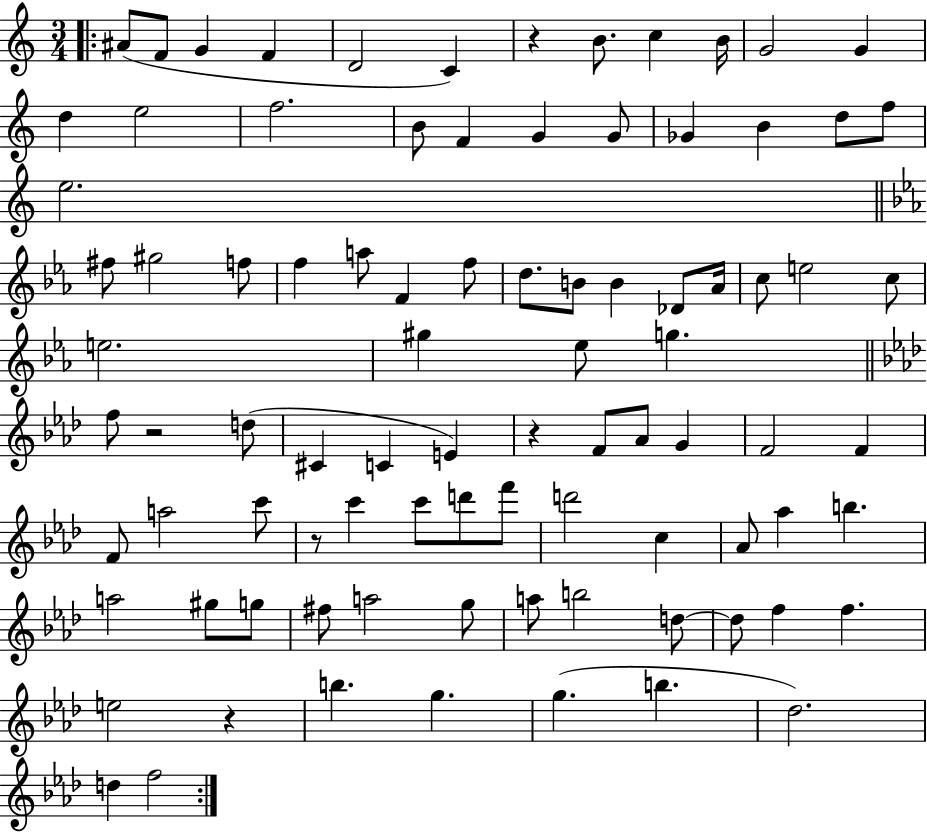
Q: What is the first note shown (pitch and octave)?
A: A#4